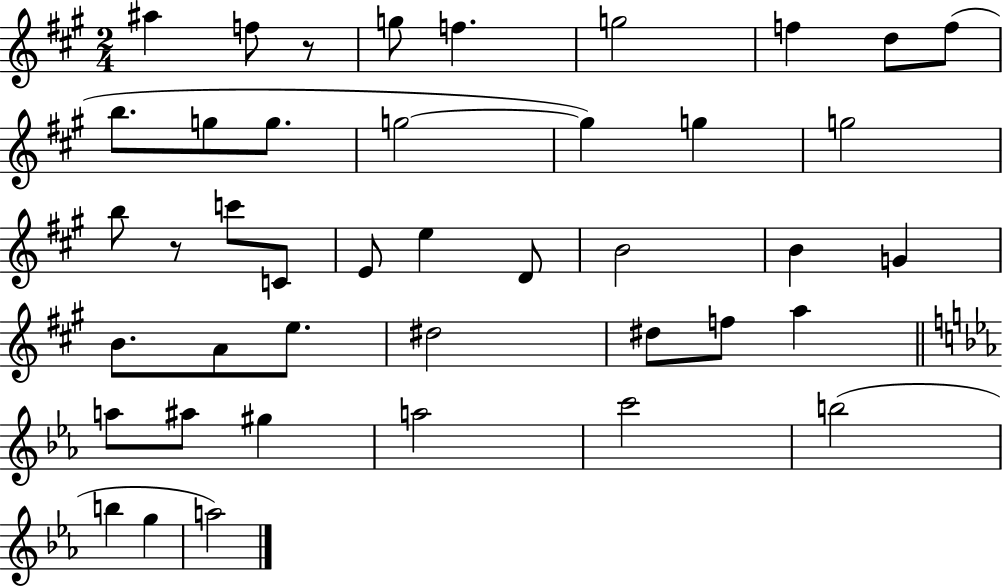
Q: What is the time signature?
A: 2/4